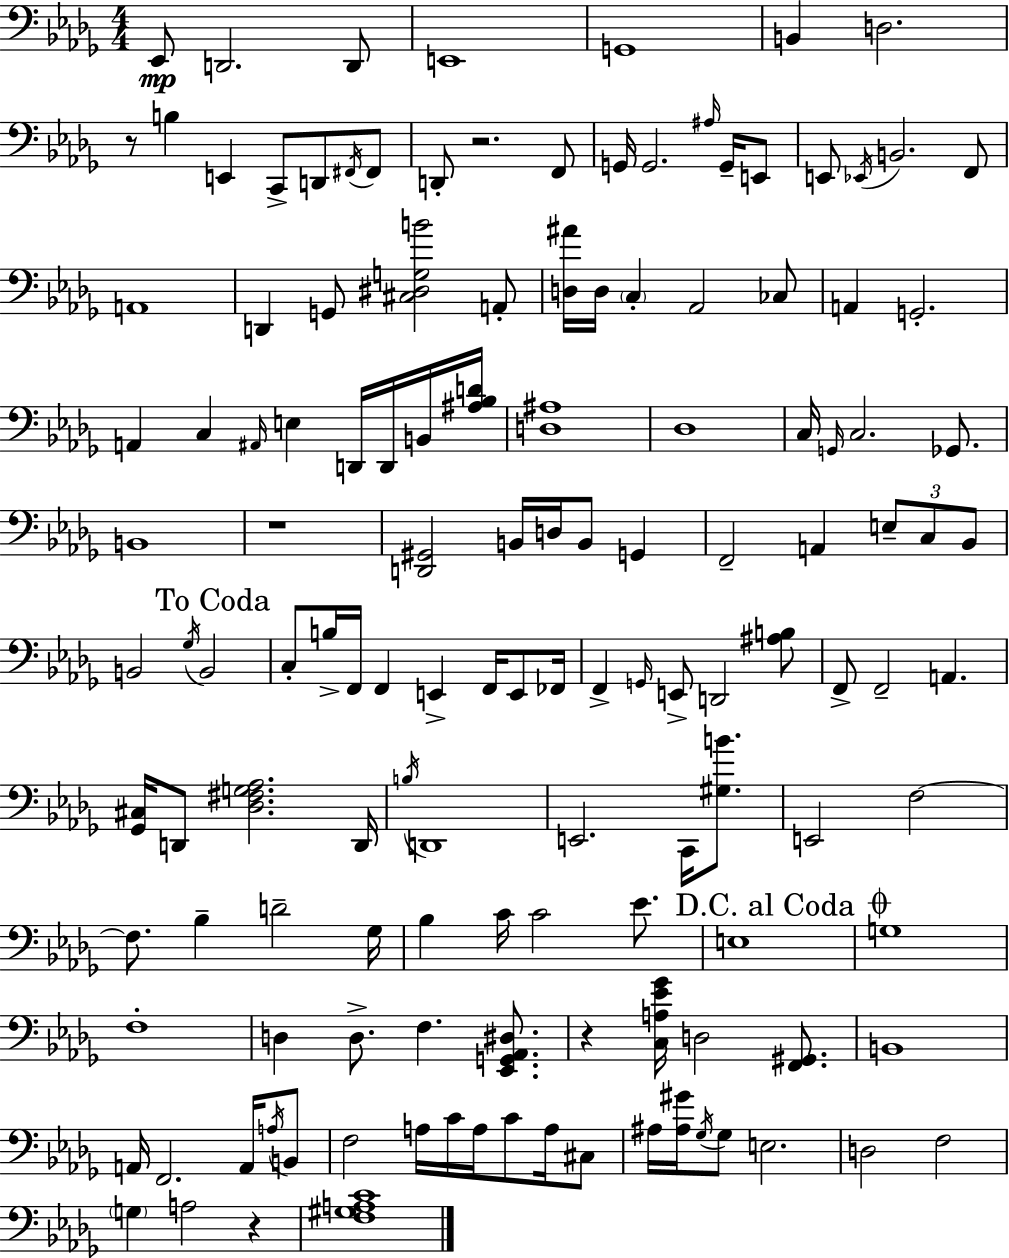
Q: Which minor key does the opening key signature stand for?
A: Bb minor